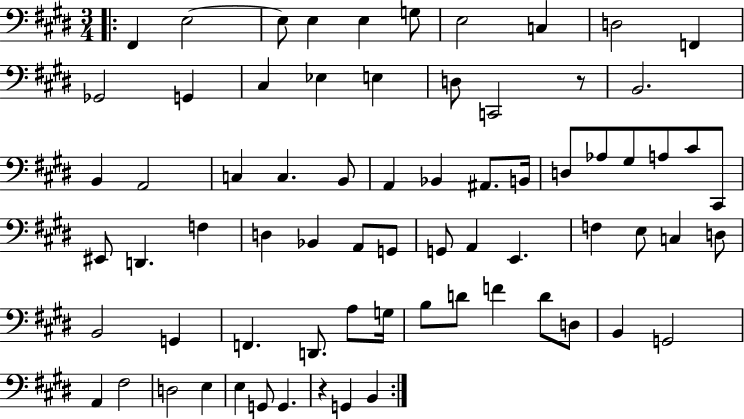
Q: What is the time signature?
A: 3/4